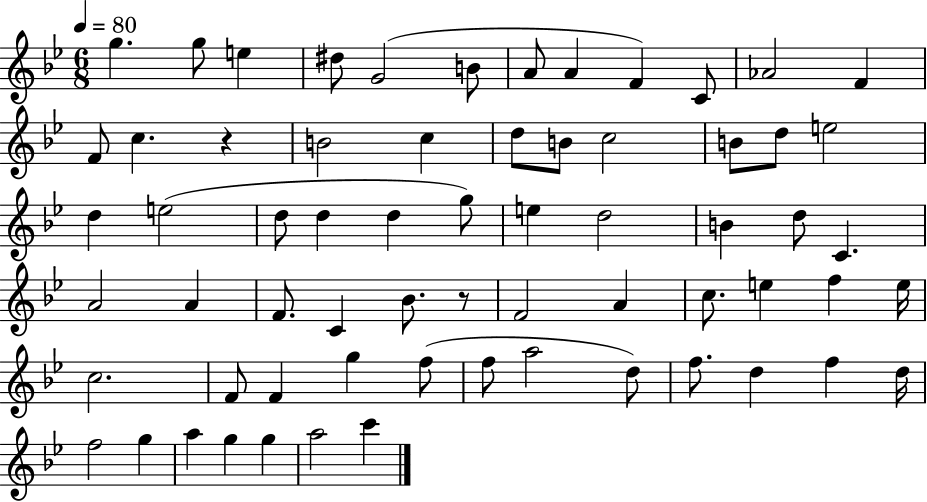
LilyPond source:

{
  \clef treble
  \numericTimeSignature
  \time 6/8
  \key bes \major
  \tempo 4 = 80
  g''4. g''8 e''4 | dis''8 g'2( b'8 | a'8 a'4 f'4) c'8 | aes'2 f'4 | \break f'8 c''4. r4 | b'2 c''4 | d''8 b'8 c''2 | b'8 d''8 e''2 | \break d''4 e''2( | d''8 d''4 d''4 g''8) | e''4 d''2 | b'4 d''8 c'4. | \break a'2 a'4 | f'8. c'4 bes'8. r8 | f'2 a'4 | c''8. e''4 f''4 e''16 | \break c''2. | f'8 f'4 g''4 f''8( | f''8 a''2 d''8) | f''8. d''4 f''4 d''16 | \break f''2 g''4 | a''4 g''4 g''4 | a''2 c'''4 | \bar "|."
}